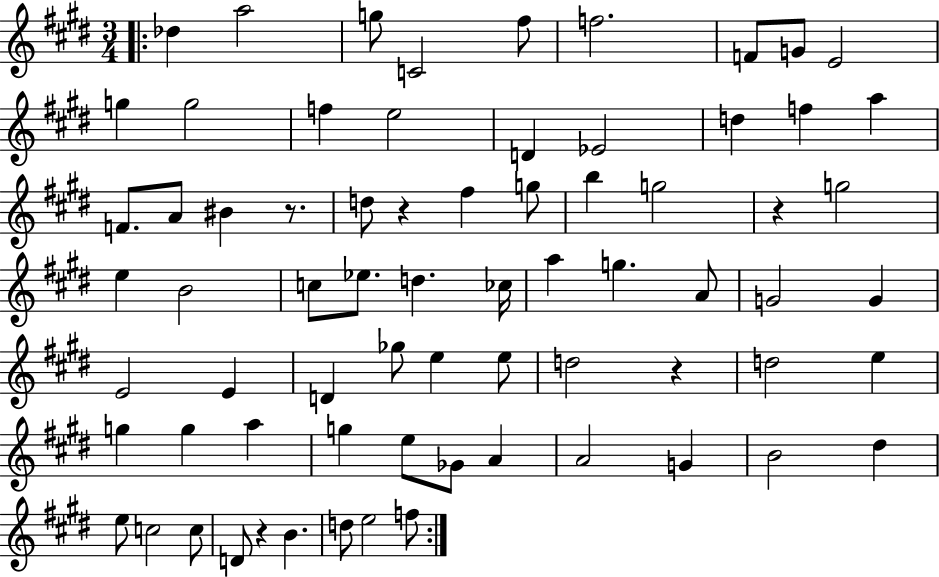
{
  \clef treble
  \numericTimeSignature
  \time 3/4
  \key e \major
  \repeat volta 2 { \bar ".|:" des''4 a''2 | g''8 c'2 fis''8 | f''2. | f'8 g'8 e'2 | \break g''4 g''2 | f''4 e''2 | d'4 ees'2 | d''4 f''4 a''4 | \break f'8. a'8 bis'4 r8. | d''8 r4 fis''4 g''8 | b''4 g''2 | r4 g''2 | \break e''4 b'2 | c''8 ees''8. d''4. ces''16 | a''4 g''4. a'8 | g'2 g'4 | \break e'2 e'4 | d'4 ges''8 e''4 e''8 | d''2 r4 | d''2 e''4 | \break g''4 g''4 a''4 | g''4 e''8 ges'8 a'4 | a'2 g'4 | b'2 dis''4 | \break e''8 c''2 c''8 | d'8 r4 b'4. | d''8 e''2 f''8 | }
}